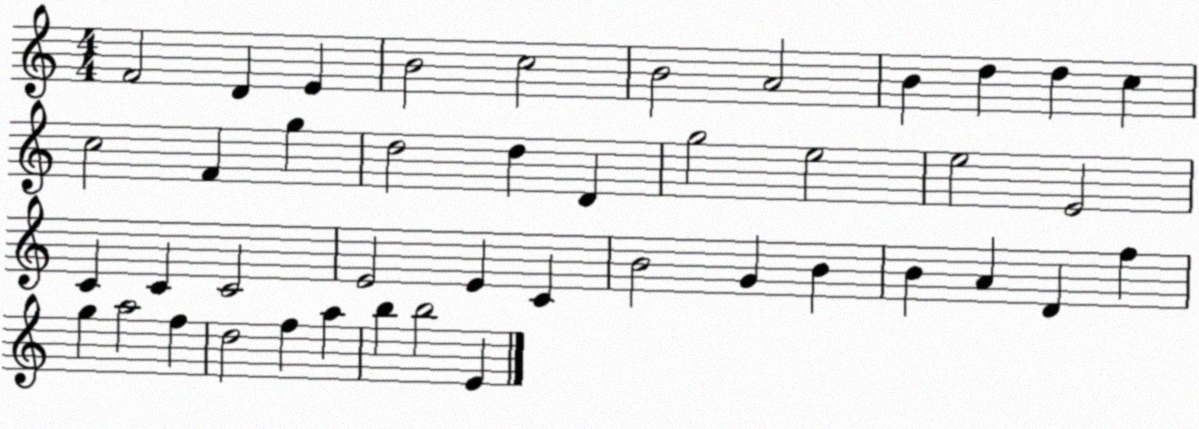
X:1
T:
M:4/4
L:1/8
K:C
F4 D2 E2 | B4 c4 | B4 A4 | B2 d2 d2 c2 |
c4 F2 g2 | d4 d2 D2 | g4 e4 | e4 E4 |
C2 C2 C4 | E4 E2 C2 | B4 G2 B2 | B2 A2 D2 f2 |
g2 a4 f2 | d4 f2 a2 | b2 b4 E2 |]